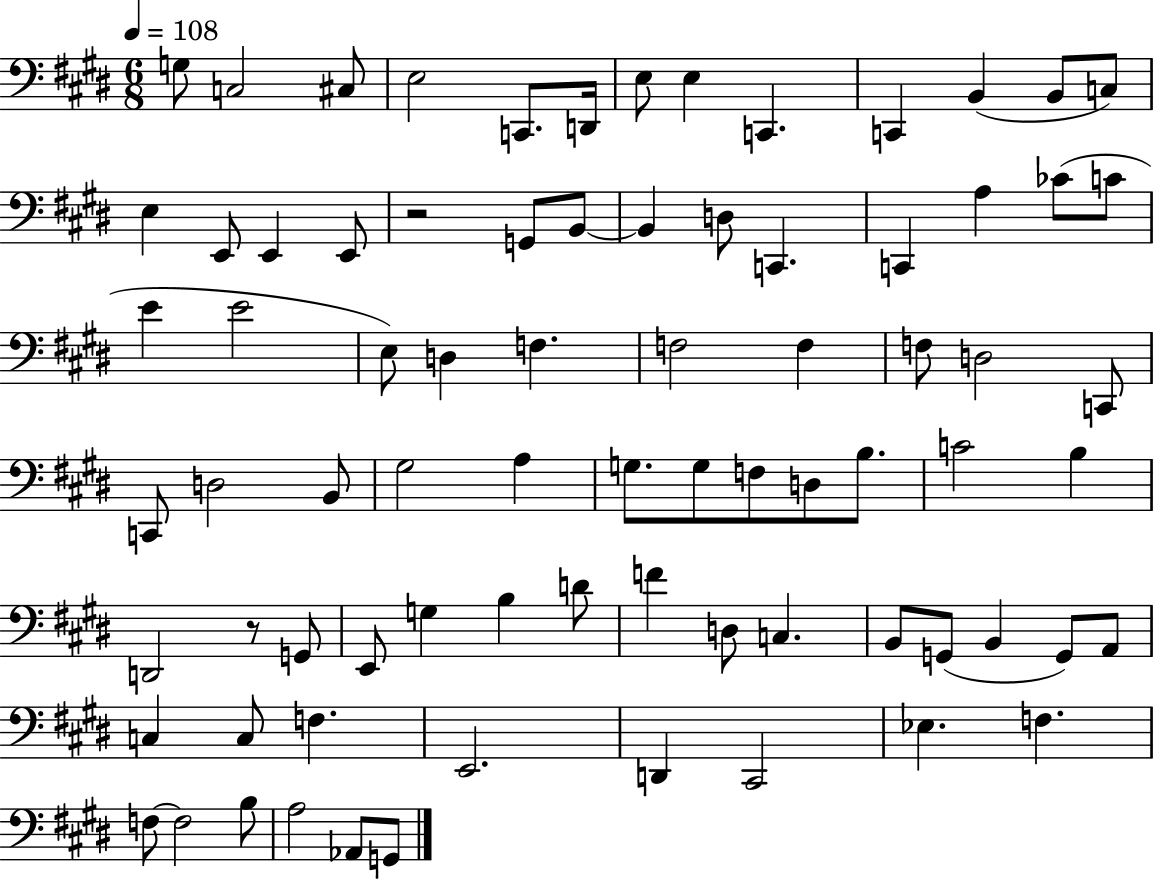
G3/e C3/h C#3/e E3/h C2/e. D2/s E3/e E3/q C2/q. C2/q B2/q B2/e C3/e E3/q E2/e E2/q E2/e R/h G2/e B2/e B2/q D3/e C2/q. C2/q A3/q Cb4/e C4/e E4/q E4/h E3/e D3/q F3/q. F3/h F3/q F3/e D3/h C2/e C2/e D3/h B2/e G#3/h A3/q G3/e. G3/e F3/e D3/e B3/e. C4/h B3/q D2/h R/e G2/e E2/e G3/q B3/q D4/e F4/q D3/e C3/q. B2/e G2/e B2/q G2/e A2/e C3/q C3/e F3/q. E2/h. D2/q C#2/h Eb3/q. F3/q. F3/e F3/h B3/e A3/h Ab2/e G2/e